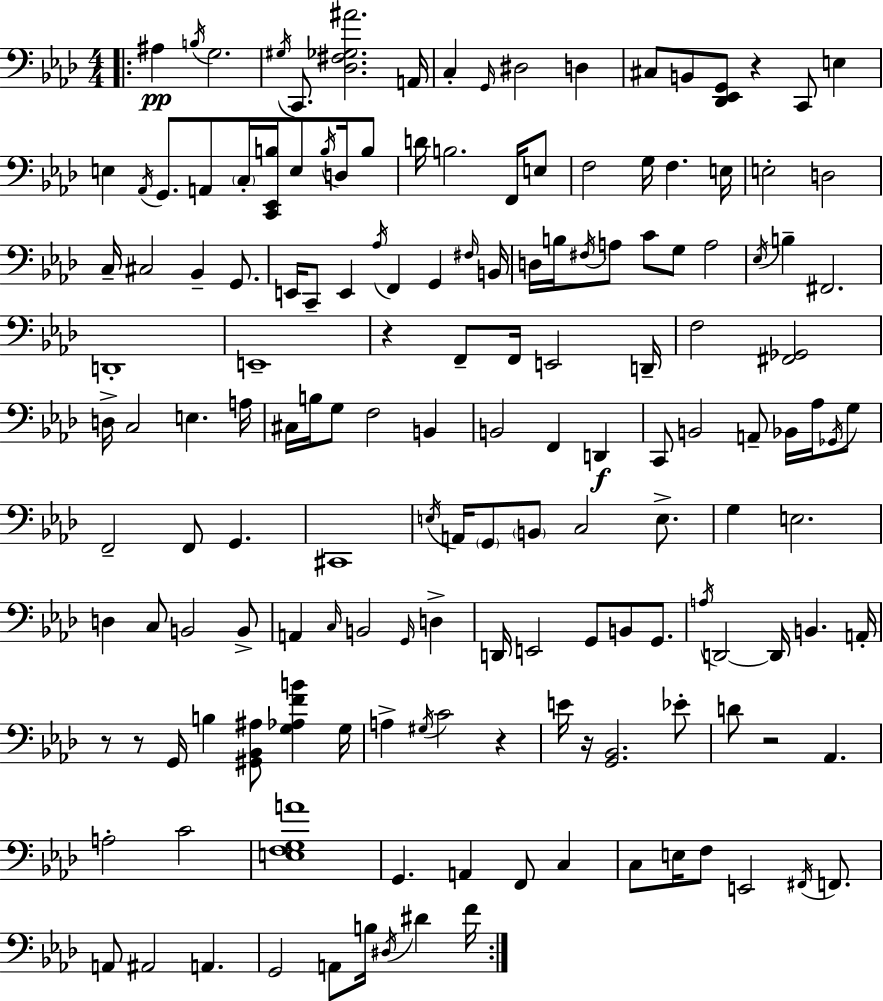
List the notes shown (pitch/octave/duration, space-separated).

A#3/q {B3/s} G3/h. {G#3/s} C2/e. [Db3,F#3,Gb3,A#4]/h. A2/s C3/q {G2/s} D#3/h D3/q C#3/e B2/e [Db2,Eb2,G2]/e R/q C2/e E3/q E3/q {Ab2/s} G2/e. A2/e C3/s [C2,Eb2,B3]/s E3/e {B3/s} D3/s B3/e D4/s B3/h. F2/s E3/e F3/h G3/s F3/q. E3/s E3/h D3/h C3/s C#3/h Bb2/q G2/e. E2/s C2/e E2/q {Ab3/s} F2/q G2/q {F#3/s} B2/s D3/s B3/s {F#3/s} A3/e C4/e G3/e A3/h {Eb3/s} B3/q F#2/h. D2/w E2/w R/q F2/e F2/s E2/h D2/s F3/h [F#2,Gb2]/h D3/s C3/h E3/q. A3/s C#3/s B3/s G3/e F3/h B2/q B2/h F2/q D2/q C2/e B2/h A2/e Bb2/s Ab3/s {Gb2/s} G3/e F2/h F2/e G2/q. C#2/w {E3/s} A2/s G2/e B2/e C3/h E3/e. G3/q E3/h. D3/q C3/e B2/h B2/e A2/q {C3/s} B2/h {G2/s} D3/q D2/s E2/h G2/e B2/e G2/e. {A3/s} D2/h D2/s B2/q. A2/s R/e R/e G2/s B3/q [G#2,Bb2,A#3]/e [G3,Ab3,F4,B4]/q G3/s A3/q {G#3/s} C4/h R/q E4/s R/s [G2,Bb2]/h. Eb4/e D4/e R/h Ab2/q. A3/h C4/h [E3,F3,G3,A4]/w G2/q. A2/q F2/e C3/q C3/e E3/s F3/e E2/h {F#2/s} F2/e. A2/e A#2/h A2/q. G2/h A2/e B3/s {D#3/s} D#4/q F4/s